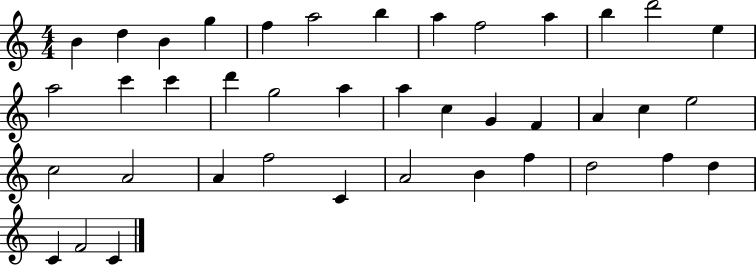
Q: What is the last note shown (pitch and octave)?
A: C4